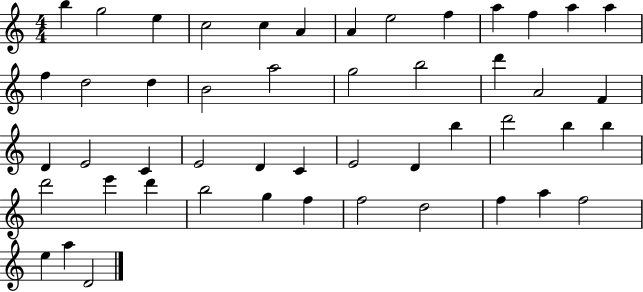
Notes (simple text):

B5/q G5/h E5/q C5/h C5/q A4/q A4/q E5/h F5/q A5/q F5/q A5/q A5/q F5/q D5/h D5/q B4/h A5/h G5/h B5/h D6/q A4/h F4/q D4/q E4/h C4/q E4/h D4/q C4/q E4/h D4/q B5/q D6/h B5/q B5/q D6/h E6/q D6/q B5/h G5/q F5/q F5/h D5/h F5/q A5/q F5/h E5/q A5/q D4/h